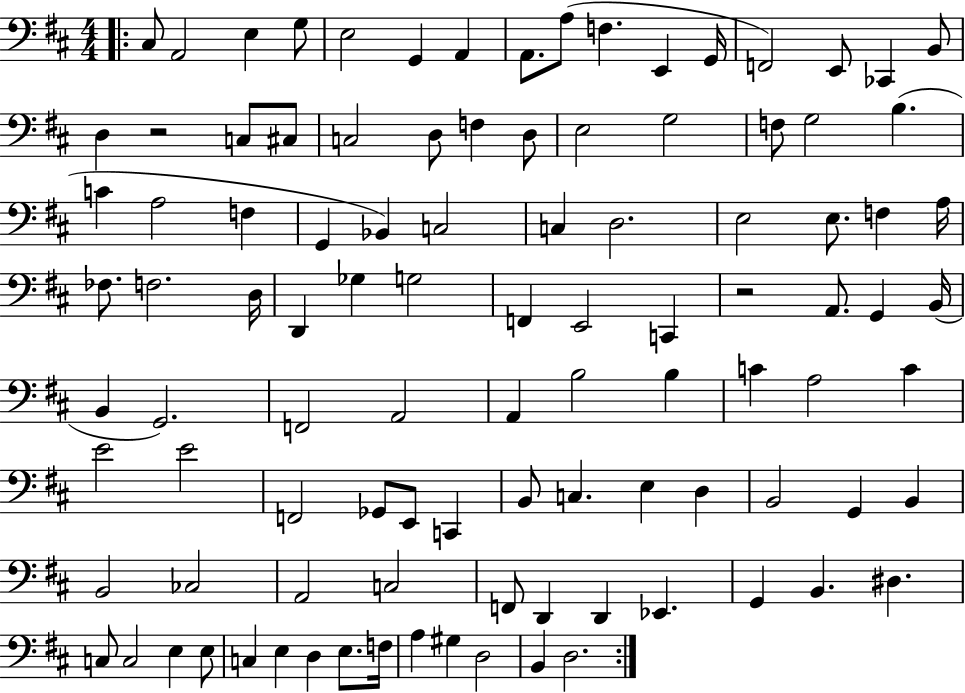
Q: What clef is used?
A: bass